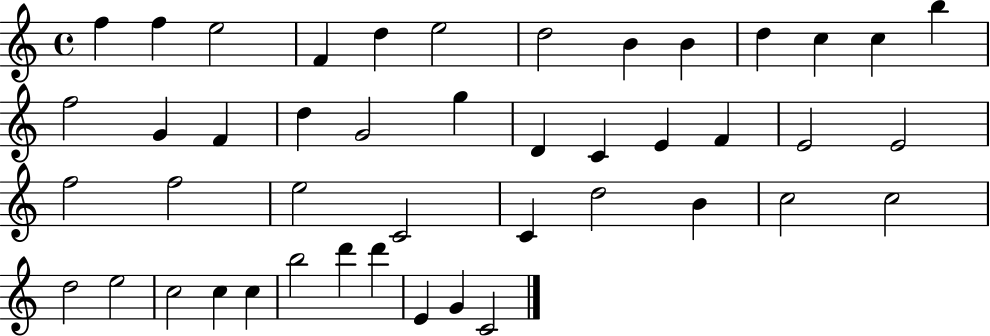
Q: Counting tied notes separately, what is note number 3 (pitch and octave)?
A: E5